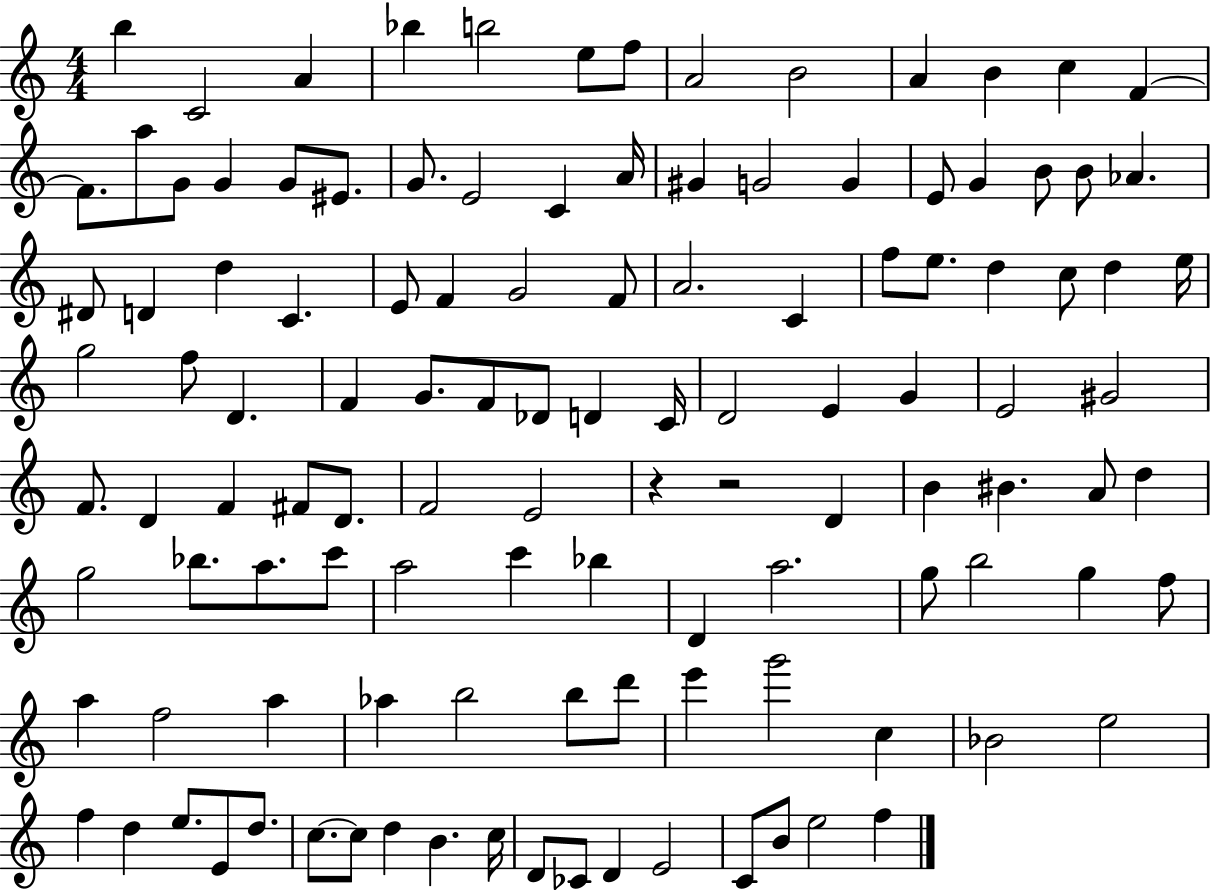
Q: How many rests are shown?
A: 2